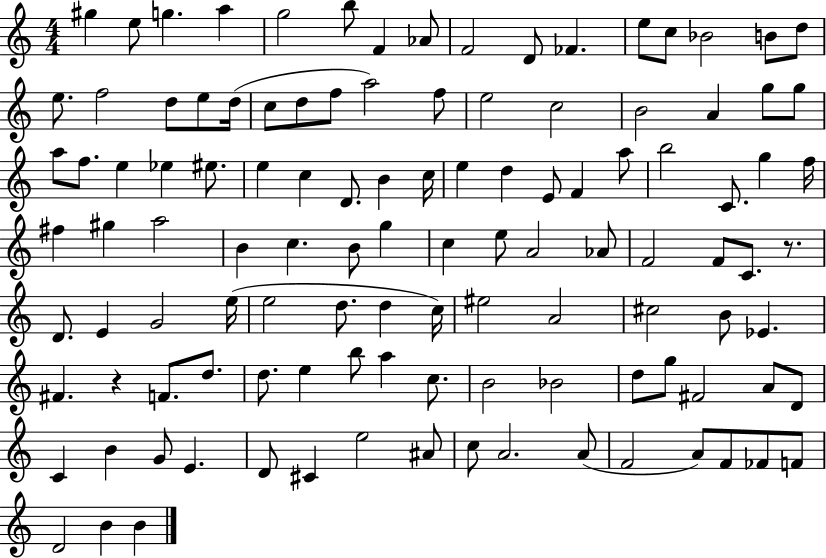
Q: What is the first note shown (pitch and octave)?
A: G#5